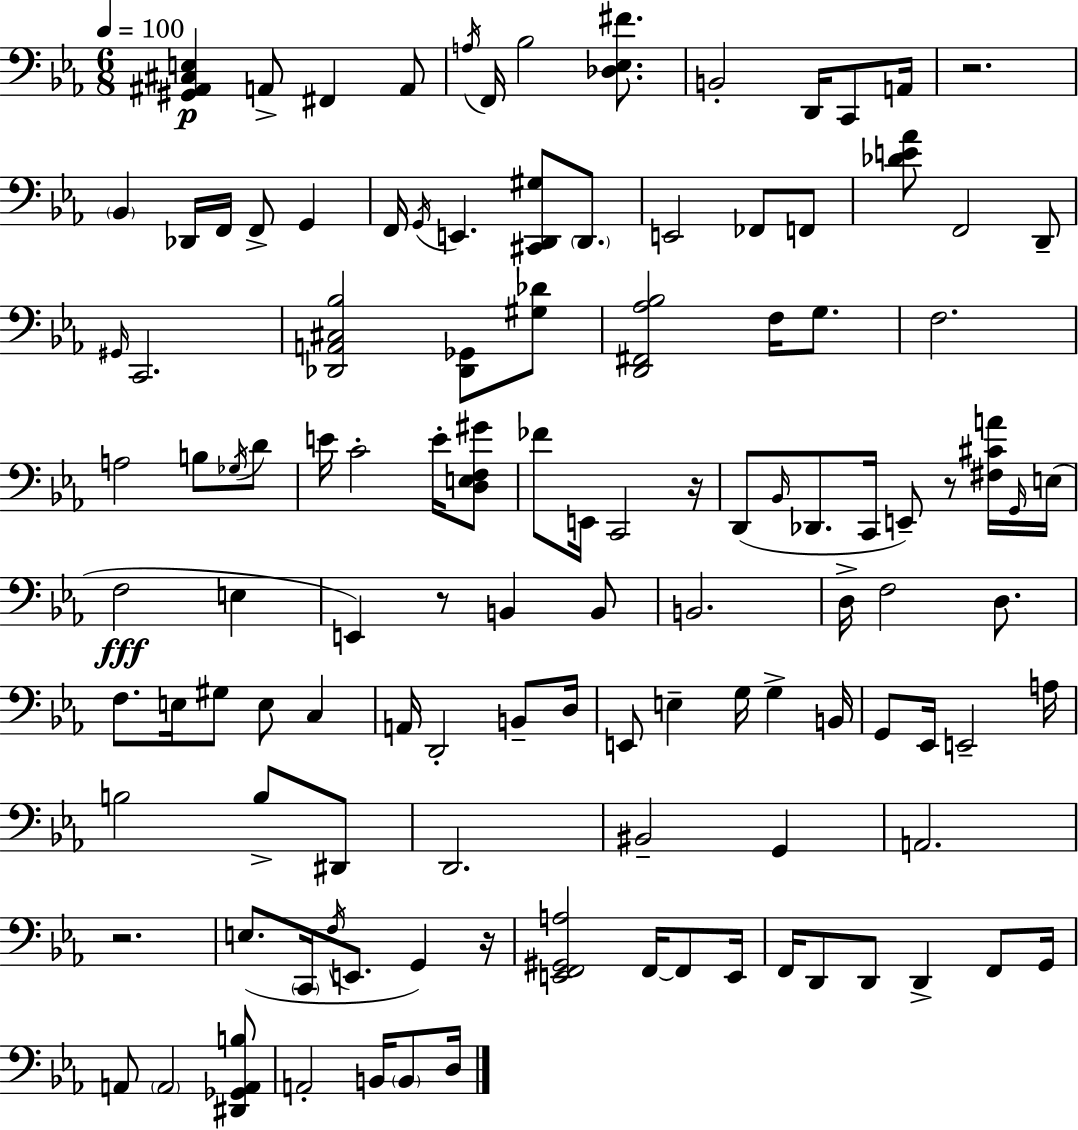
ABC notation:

X:1
T:
M:6/8
L:1/8
Q:1/4=100
K:Cm clef=bass
!p![^G,,^A,,^C,=E,]2 !accent!=A,, ^F,,2 =A,, | {/=A,/2} F,,/2 B,4 [_D,E,^F]3/2 | .=B,,4 D,,/2 C,, =A,,/2 | z6 |
B,,2 _D,,/2 F,,/2 !accent!F,, G,,2 | F,,/2 {/G,,/2} =E,,3 [^C,,D,,^G,] D,,3/2 | =E,,4 _F,, =F,, | [_D=EA] F,,4 !tenuto!=D,, |
{^G,,/2} C,,6 | [_D,,=A,,^C,B,]4 [_D,,_G,,] [^G,_D] | [D,,^F,,A,B,]4 =F,/2 G,3/2 | F,6 |
=A,4 =B, {/_G,/2} D | =E/2 .C4 .=E/2 [D,=E,F,^G] | _F =E,,/2 C,,4 z/2 | (D,, {B,,/2} _D,,3/2 C,,/2 !tenuto!=E,,) z [^F,^C=A]/2 {G,,/2} (=E,/2 |
!fff!F,4 =E,2 | =E,,2) z =B,,2 =B,, | =B,,6 | !accent!D,/2 F,4 D,3/2 |
F,3/2 =E,/2 ^G, =E, C,2 | =A,,/2 .D,,4 !tenuto!=B,, D,/2 | =E,, !tenuto!=E,2 G,/2 !accent!G,2 =B,,/2 | G,, E,,/2 !tenuto!=E,,4 =A,/2 |
=B,4 !accent!=B, ^D,, | D,,6 | !tenuto!^B,,4 G,,2 | =A,,6 |
z6 | (=E,3/2 C,,/2 {/F,/2} =E,,3/2 G,,2) z/2 | [=E,,F,,^G,,=A,]4 F,,/2- F,, =E,,/2 | F,,/2 D,, D,, !accent!D,,2 F,, G,,/2 |
=A,, =A,,4 [^D,,_G,,=A,,=B,] | .=A,,4 =B,,/2 =B,, D,/2 |]